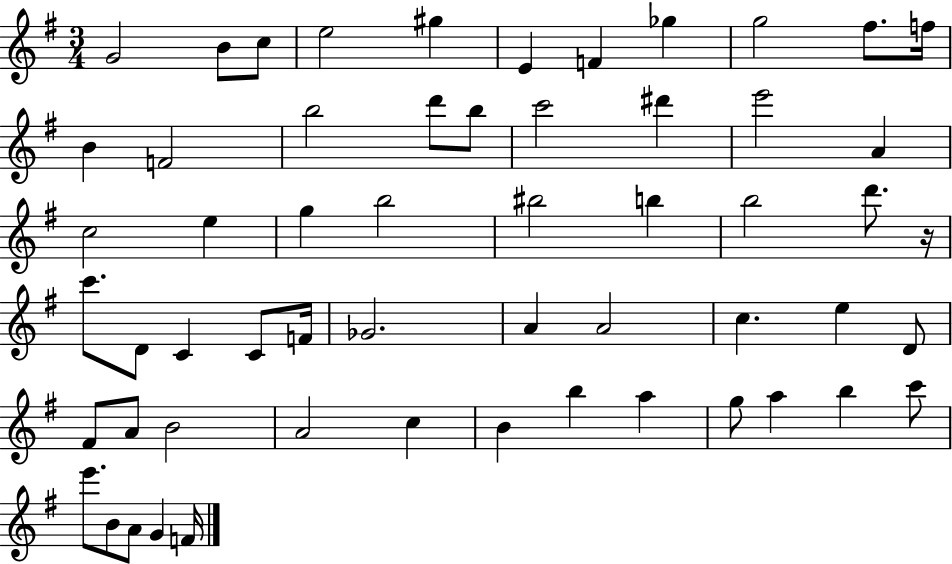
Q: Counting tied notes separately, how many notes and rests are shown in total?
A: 57